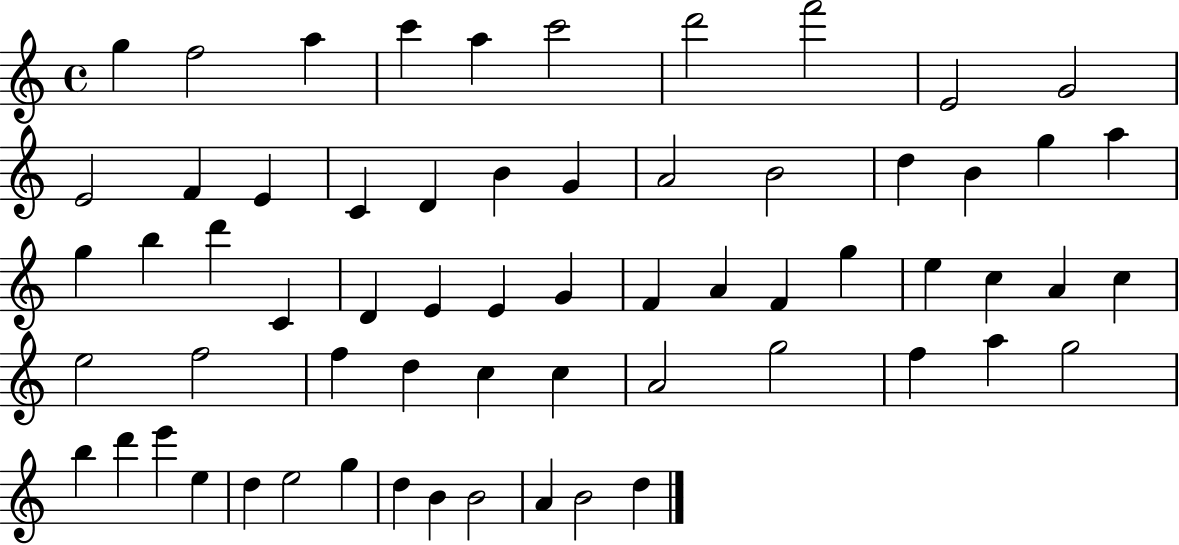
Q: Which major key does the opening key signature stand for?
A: C major